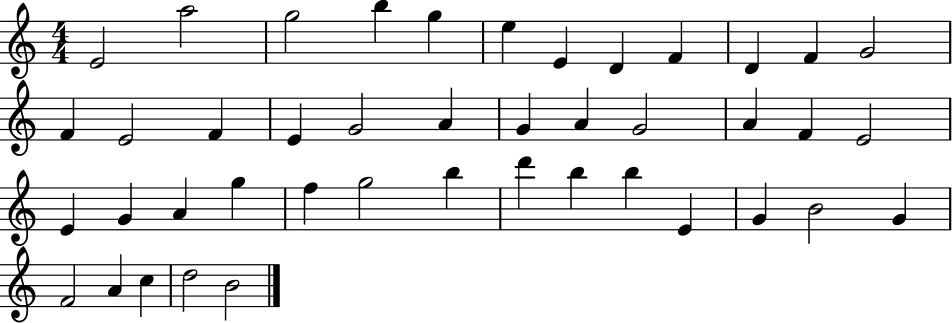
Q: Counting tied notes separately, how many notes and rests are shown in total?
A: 43